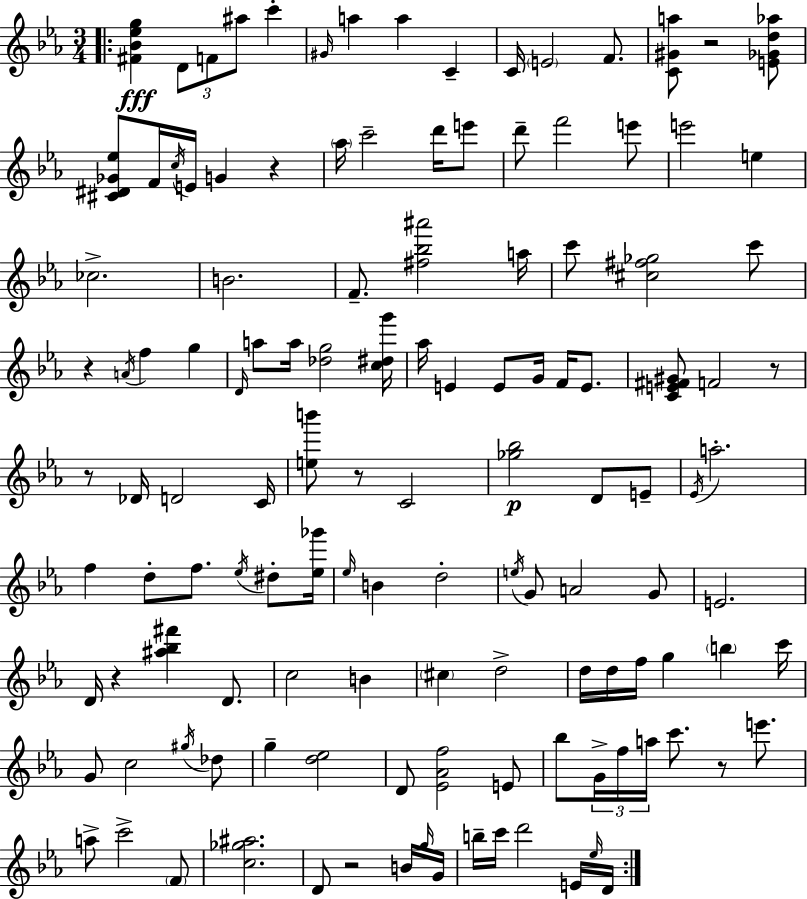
{
  \clef treble
  \numericTimeSignature
  \time 3/4
  \key ees \major
  \repeat volta 2 { \bar ".|:" <fis' bes' ees'' g''>4\fff \tuplet 3/2 { d'8 f'8 ais''8 } c'''4-. | \grace { gis'16 } a''4 a''4 c'4-- | c'16 \parenthesize e'2 f'8. | <c' gis' a''>8 r2 <e' ges' d'' aes''>8 | \break <cis' dis' ges' ees''>8 f'16 \acciaccatura { c''16 } e'16 g'4 r4 | \parenthesize aes''16 c'''2-- d'''16 e'''8 | d'''8-- f'''2 e'''8 | e'''2 e''4 | \break ces''2.-> | b'2. | f'8.-- <fis'' bes'' ais'''>2 a''16 | c'''8 <cis'' fis'' ges''>2 c'''8 | \break r4 \acciaccatura { a'16 } f''4 g''4 | \grace { d'16 } a''8 a''16 <des'' g''>2 <c'' dis'' g'''>16 | aes''16 e'4 e'8 g'16 f'16 e'8. | <c' e' fis' gis'>8 f'2 r8 | \break r8 des'16 d'2 c'16 | <e'' b'''>8 r8 c'2 | <ges'' bes''>2\p d'8 e'8-- | \acciaccatura { ees'16 } a''2.-. | \break f''4 d''8-. f''8. \acciaccatura { ees''16 } dis''8-. <ees'' ges'''>16 | \grace { ees''16 } b'4 d''2-. | \acciaccatura { e''16 } g'8 a'2 g'8 | e'2. | \break d'16 r4 <ais'' bes'' fis'''>4 d'8. | c''2 b'4 | \parenthesize cis''4 d''2-> | d''16 d''16 f''16 g''4 \parenthesize b''4 c'''16 | \break g'8 c''2 \acciaccatura { gis''16 } des''8 | g''4-- <d'' ees''>2 | d'8 <ees' aes' f''>2 e'8 | bes''8 \tuplet 3/2 { g'16-> f''16 a''16 } c'''8. r8 e'''8. | \break a''8-> c'''2-> \parenthesize f'8 | <c'' ges'' ais''>2. | d'8 r2 b'16 \grace { g''16 } g'16 | b''16-- c'''16 d'''2 e'16 \grace { ees''16 } d'16 | \break }
}